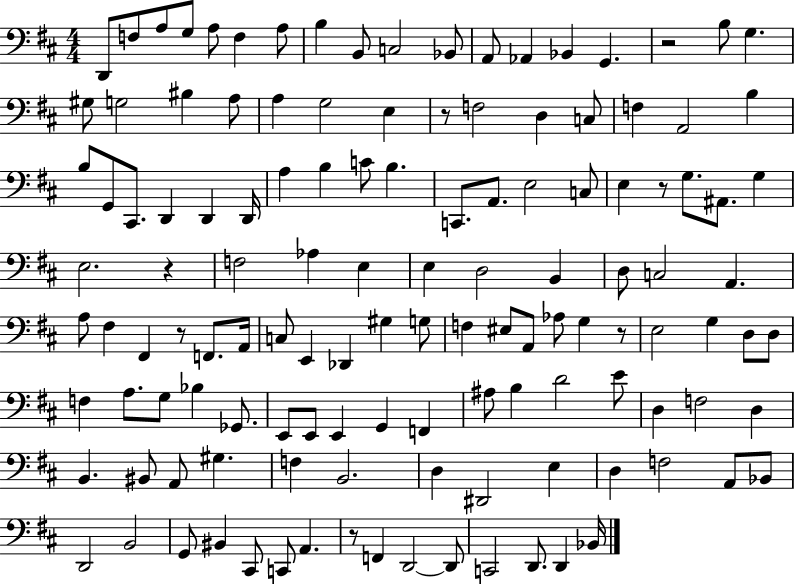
X:1
T:
M:4/4
L:1/8
K:D clef=bass
D,, =F, A, G, A, =F,2 A, | B,2 B,, =C,4 _B,, | A,, _A,,2 _B,,2 G,,3 | z4 B, G,3 |
^G, =G,4 ^B,2 A, | A,2 G,4 E,2 | z =F,4 D,2 =C, | =F,2 A,,4 B,2 |
B, G,, C,,3/2 D,,2 D,,2 D,,/2 | A,2 B,2 =C B,3 | =C,,3/2 A,,3/2 E,4 =C, | E,2 z G,3/2 ^A,,3/2 G,2 |
E,6 z2 | =F,4 _A,2 E,2 | E,2 D,4 B,,2 | D, =C,4 A,,3 |
A, F,2 F,,2 z =F,,3/2 A,,/2 | =C, E,,2 _D,,2 ^G,2 =G, | =F,2 ^E, A,, _A, G,2 z | E,4 G,2 D, D, |
=F,2 A,3/2 G, _B,2 _G,,3/2 | E,, E,, E,,2 G,,2 =F,,2 | ^A, B,2 D4 E | D,2 =F,4 D,2 |
B,,3 ^B,, A,, ^G,3 | =F,2 B,,6 | D,2 ^D,,4 E,2 | D,2 =F,4 A,, _B,, |
D,,4 B,,4 | G,, ^B,,2 C,, =C,, A,,3 | z =F,,2 D,,4- D,, | =C,,4 D,,3/2 D,,2 _B,,/2 |]